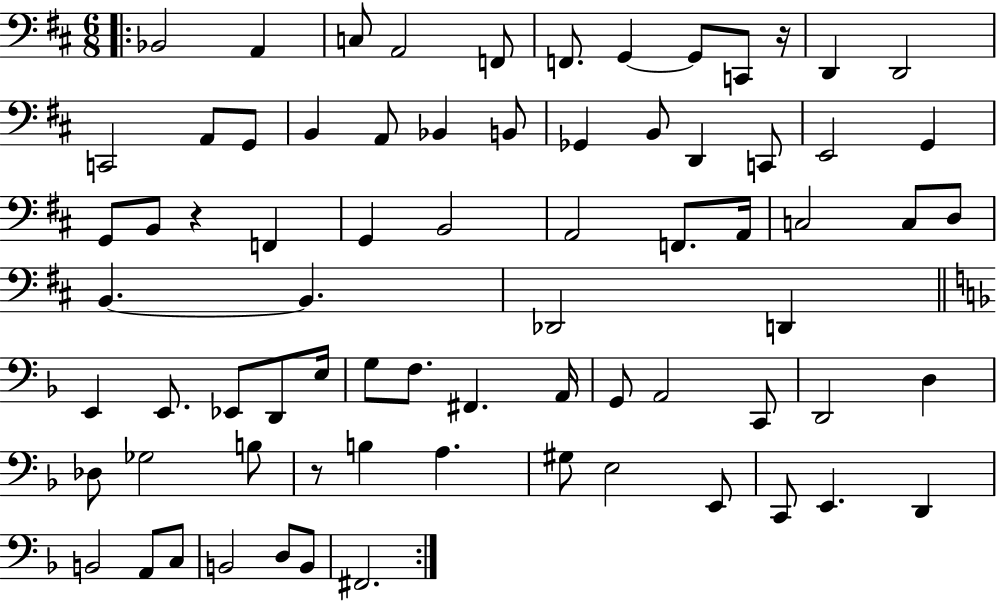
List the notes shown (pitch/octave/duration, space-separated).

Bb2/h A2/q C3/e A2/h F2/e F2/e. G2/q G2/e C2/e R/s D2/q D2/h C2/h A2/e G2/e B2/q A2/e Bb2/q B2/e Gb2/q B2/e D2/q C2/e E2/h G2/q G2/e B2/e R/q F2/q G2/q B2/h A2/h F2/e. A2/s C3/h C3/e D3/e B2/q. B2/q. Db2/h D2/q E2/q E2/e. Eb2/e D2/e E3/s G3/e F3/e. F#2/q. A2/s G2/e A2/h C2/e D2/h D3/q Db3/e Gb3/h B3/e R/e B3/q A3/q. G#3/e E3/h E2/e C2/e E2/q. D2/q B2/h A2/e C3/e B2/h D3/e B2/e F#2/h.